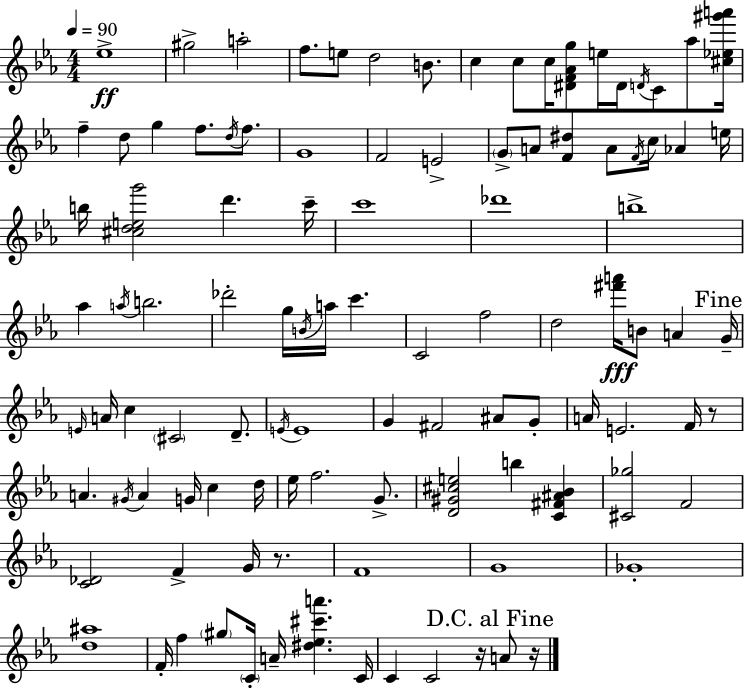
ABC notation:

X:1
T:
M:4/4
L:1/8
Q:1/4=90
K:Cm
!ff!!accent!e8 | !accent!^g4 .=a4 | f3/2 =e d4 =B3/2 | c2 c c/2 [^DFAg] =e/2 ^D/2 {/=D/2} C a [^c_e^g'=a']/2 |
!tenuto!f2 d g2 f3/2 {/d/2} f3/2 | G8 | F4 !accent!=E4 | !accent!G =A [F^d]2 =A {/F/2} c/2 _A2 =e/2 |
=b/2 [^cd=eg']4 d'3 !tenuto!=c'/2 | c'8 | _d'8 | !accent!=b8 |
a2 {/=a/2} =b6 | ._d'4 g/2 {/=B/2} =a/2 c'3 | C4 f4 | d4 !fff![^f'=a']/2 =B =A2 !tenuto!G/2 "^Fine"|
{=E/2} =A/2 c2 ^C4 !tenuto!D3/2 | {/=E/2} =E8 | G2 ^F4 ^A .G | =A/2 =E6 F/2 z |
=A3 {/^G/2} =A2 =G/2 c2 d/2 | e/2 f6 !accent!G3/2 | [D^G^c=e]4 =b2 [=C^F^A_B]2 | [^C_g]4 F4 |
[C_D]4 !accent!F2 G/2 z3/2 | F8 | G8 | ._G8 |
[d^a]8 | .F/2 f2 ^g .C/2 !tenuto!=A/2 [^de^c'=a']3 =C/2 | C2 C4 z/2 =A z/2 "^D.C. al Fine"|]